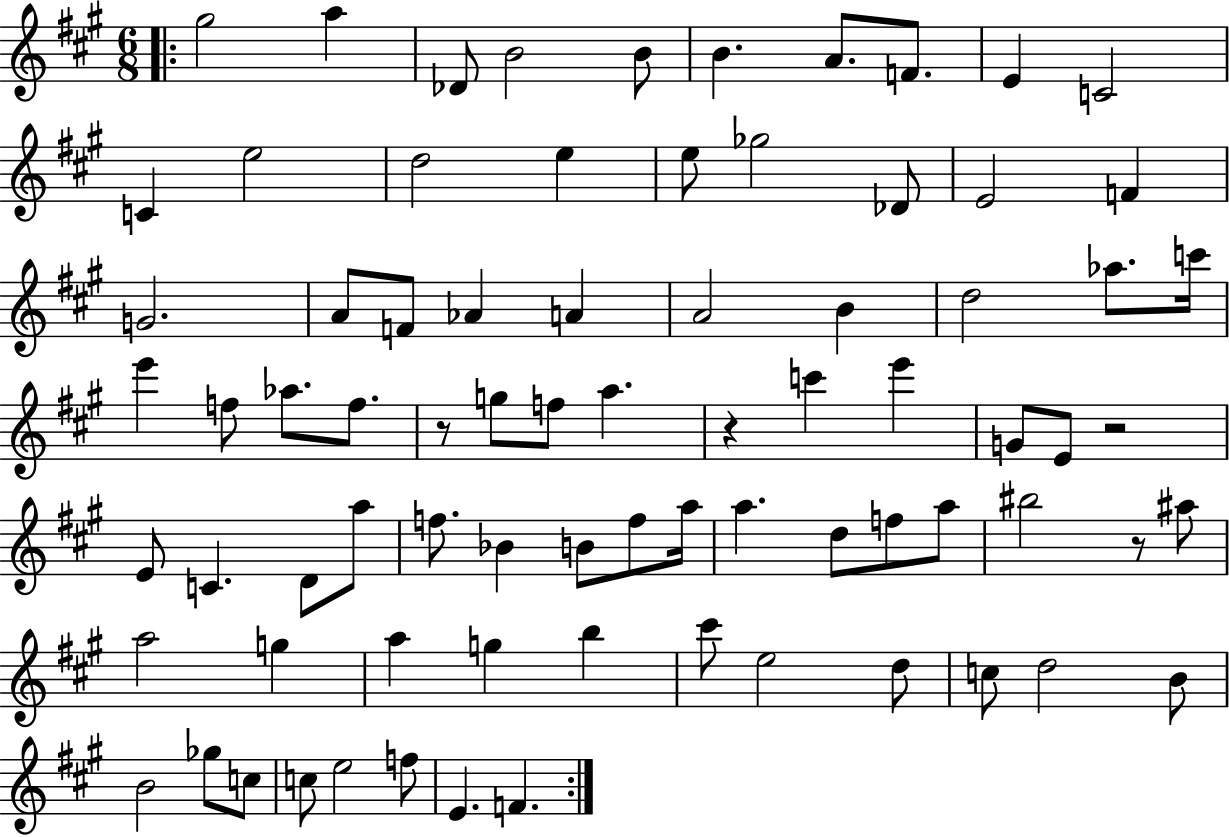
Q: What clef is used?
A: treble